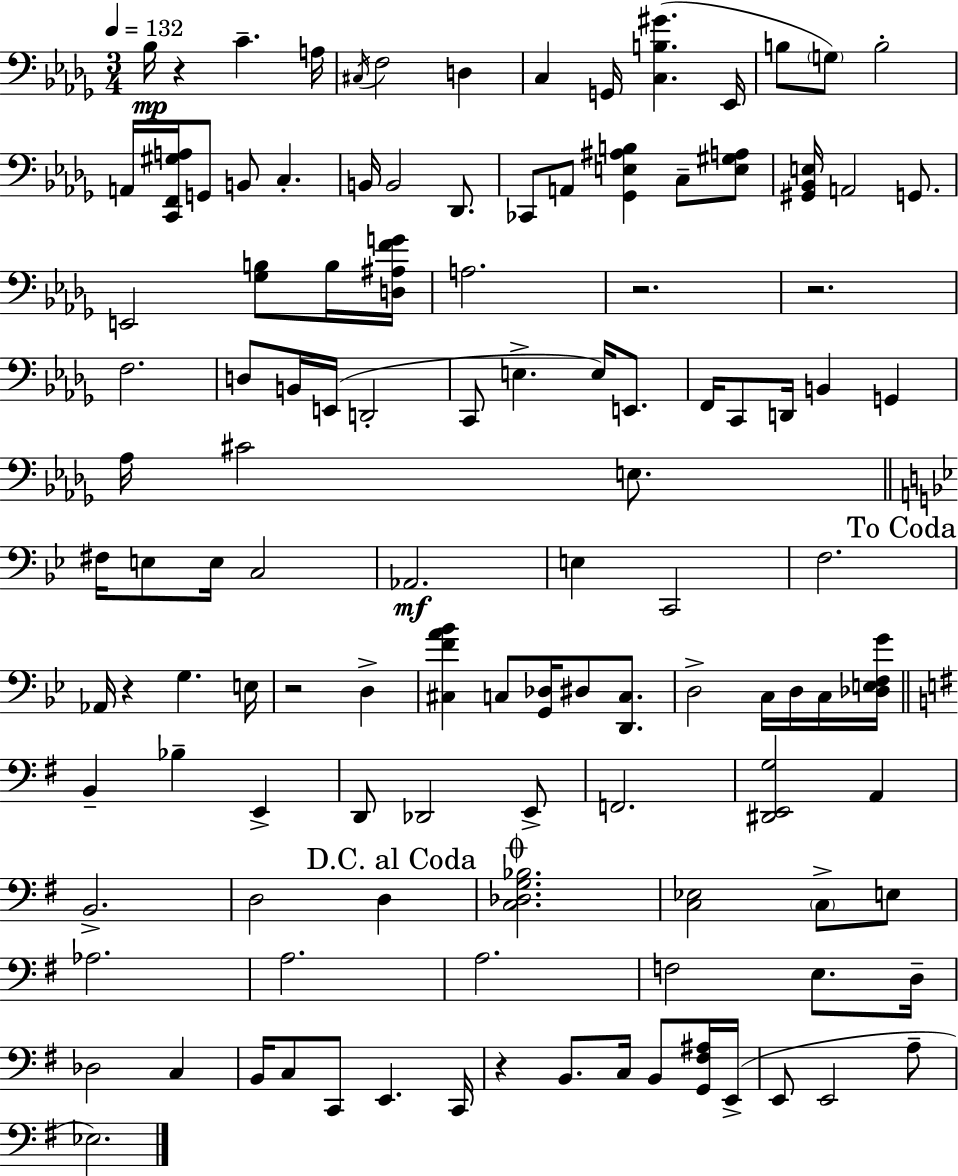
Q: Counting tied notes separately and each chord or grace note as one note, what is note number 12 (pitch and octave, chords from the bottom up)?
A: G3